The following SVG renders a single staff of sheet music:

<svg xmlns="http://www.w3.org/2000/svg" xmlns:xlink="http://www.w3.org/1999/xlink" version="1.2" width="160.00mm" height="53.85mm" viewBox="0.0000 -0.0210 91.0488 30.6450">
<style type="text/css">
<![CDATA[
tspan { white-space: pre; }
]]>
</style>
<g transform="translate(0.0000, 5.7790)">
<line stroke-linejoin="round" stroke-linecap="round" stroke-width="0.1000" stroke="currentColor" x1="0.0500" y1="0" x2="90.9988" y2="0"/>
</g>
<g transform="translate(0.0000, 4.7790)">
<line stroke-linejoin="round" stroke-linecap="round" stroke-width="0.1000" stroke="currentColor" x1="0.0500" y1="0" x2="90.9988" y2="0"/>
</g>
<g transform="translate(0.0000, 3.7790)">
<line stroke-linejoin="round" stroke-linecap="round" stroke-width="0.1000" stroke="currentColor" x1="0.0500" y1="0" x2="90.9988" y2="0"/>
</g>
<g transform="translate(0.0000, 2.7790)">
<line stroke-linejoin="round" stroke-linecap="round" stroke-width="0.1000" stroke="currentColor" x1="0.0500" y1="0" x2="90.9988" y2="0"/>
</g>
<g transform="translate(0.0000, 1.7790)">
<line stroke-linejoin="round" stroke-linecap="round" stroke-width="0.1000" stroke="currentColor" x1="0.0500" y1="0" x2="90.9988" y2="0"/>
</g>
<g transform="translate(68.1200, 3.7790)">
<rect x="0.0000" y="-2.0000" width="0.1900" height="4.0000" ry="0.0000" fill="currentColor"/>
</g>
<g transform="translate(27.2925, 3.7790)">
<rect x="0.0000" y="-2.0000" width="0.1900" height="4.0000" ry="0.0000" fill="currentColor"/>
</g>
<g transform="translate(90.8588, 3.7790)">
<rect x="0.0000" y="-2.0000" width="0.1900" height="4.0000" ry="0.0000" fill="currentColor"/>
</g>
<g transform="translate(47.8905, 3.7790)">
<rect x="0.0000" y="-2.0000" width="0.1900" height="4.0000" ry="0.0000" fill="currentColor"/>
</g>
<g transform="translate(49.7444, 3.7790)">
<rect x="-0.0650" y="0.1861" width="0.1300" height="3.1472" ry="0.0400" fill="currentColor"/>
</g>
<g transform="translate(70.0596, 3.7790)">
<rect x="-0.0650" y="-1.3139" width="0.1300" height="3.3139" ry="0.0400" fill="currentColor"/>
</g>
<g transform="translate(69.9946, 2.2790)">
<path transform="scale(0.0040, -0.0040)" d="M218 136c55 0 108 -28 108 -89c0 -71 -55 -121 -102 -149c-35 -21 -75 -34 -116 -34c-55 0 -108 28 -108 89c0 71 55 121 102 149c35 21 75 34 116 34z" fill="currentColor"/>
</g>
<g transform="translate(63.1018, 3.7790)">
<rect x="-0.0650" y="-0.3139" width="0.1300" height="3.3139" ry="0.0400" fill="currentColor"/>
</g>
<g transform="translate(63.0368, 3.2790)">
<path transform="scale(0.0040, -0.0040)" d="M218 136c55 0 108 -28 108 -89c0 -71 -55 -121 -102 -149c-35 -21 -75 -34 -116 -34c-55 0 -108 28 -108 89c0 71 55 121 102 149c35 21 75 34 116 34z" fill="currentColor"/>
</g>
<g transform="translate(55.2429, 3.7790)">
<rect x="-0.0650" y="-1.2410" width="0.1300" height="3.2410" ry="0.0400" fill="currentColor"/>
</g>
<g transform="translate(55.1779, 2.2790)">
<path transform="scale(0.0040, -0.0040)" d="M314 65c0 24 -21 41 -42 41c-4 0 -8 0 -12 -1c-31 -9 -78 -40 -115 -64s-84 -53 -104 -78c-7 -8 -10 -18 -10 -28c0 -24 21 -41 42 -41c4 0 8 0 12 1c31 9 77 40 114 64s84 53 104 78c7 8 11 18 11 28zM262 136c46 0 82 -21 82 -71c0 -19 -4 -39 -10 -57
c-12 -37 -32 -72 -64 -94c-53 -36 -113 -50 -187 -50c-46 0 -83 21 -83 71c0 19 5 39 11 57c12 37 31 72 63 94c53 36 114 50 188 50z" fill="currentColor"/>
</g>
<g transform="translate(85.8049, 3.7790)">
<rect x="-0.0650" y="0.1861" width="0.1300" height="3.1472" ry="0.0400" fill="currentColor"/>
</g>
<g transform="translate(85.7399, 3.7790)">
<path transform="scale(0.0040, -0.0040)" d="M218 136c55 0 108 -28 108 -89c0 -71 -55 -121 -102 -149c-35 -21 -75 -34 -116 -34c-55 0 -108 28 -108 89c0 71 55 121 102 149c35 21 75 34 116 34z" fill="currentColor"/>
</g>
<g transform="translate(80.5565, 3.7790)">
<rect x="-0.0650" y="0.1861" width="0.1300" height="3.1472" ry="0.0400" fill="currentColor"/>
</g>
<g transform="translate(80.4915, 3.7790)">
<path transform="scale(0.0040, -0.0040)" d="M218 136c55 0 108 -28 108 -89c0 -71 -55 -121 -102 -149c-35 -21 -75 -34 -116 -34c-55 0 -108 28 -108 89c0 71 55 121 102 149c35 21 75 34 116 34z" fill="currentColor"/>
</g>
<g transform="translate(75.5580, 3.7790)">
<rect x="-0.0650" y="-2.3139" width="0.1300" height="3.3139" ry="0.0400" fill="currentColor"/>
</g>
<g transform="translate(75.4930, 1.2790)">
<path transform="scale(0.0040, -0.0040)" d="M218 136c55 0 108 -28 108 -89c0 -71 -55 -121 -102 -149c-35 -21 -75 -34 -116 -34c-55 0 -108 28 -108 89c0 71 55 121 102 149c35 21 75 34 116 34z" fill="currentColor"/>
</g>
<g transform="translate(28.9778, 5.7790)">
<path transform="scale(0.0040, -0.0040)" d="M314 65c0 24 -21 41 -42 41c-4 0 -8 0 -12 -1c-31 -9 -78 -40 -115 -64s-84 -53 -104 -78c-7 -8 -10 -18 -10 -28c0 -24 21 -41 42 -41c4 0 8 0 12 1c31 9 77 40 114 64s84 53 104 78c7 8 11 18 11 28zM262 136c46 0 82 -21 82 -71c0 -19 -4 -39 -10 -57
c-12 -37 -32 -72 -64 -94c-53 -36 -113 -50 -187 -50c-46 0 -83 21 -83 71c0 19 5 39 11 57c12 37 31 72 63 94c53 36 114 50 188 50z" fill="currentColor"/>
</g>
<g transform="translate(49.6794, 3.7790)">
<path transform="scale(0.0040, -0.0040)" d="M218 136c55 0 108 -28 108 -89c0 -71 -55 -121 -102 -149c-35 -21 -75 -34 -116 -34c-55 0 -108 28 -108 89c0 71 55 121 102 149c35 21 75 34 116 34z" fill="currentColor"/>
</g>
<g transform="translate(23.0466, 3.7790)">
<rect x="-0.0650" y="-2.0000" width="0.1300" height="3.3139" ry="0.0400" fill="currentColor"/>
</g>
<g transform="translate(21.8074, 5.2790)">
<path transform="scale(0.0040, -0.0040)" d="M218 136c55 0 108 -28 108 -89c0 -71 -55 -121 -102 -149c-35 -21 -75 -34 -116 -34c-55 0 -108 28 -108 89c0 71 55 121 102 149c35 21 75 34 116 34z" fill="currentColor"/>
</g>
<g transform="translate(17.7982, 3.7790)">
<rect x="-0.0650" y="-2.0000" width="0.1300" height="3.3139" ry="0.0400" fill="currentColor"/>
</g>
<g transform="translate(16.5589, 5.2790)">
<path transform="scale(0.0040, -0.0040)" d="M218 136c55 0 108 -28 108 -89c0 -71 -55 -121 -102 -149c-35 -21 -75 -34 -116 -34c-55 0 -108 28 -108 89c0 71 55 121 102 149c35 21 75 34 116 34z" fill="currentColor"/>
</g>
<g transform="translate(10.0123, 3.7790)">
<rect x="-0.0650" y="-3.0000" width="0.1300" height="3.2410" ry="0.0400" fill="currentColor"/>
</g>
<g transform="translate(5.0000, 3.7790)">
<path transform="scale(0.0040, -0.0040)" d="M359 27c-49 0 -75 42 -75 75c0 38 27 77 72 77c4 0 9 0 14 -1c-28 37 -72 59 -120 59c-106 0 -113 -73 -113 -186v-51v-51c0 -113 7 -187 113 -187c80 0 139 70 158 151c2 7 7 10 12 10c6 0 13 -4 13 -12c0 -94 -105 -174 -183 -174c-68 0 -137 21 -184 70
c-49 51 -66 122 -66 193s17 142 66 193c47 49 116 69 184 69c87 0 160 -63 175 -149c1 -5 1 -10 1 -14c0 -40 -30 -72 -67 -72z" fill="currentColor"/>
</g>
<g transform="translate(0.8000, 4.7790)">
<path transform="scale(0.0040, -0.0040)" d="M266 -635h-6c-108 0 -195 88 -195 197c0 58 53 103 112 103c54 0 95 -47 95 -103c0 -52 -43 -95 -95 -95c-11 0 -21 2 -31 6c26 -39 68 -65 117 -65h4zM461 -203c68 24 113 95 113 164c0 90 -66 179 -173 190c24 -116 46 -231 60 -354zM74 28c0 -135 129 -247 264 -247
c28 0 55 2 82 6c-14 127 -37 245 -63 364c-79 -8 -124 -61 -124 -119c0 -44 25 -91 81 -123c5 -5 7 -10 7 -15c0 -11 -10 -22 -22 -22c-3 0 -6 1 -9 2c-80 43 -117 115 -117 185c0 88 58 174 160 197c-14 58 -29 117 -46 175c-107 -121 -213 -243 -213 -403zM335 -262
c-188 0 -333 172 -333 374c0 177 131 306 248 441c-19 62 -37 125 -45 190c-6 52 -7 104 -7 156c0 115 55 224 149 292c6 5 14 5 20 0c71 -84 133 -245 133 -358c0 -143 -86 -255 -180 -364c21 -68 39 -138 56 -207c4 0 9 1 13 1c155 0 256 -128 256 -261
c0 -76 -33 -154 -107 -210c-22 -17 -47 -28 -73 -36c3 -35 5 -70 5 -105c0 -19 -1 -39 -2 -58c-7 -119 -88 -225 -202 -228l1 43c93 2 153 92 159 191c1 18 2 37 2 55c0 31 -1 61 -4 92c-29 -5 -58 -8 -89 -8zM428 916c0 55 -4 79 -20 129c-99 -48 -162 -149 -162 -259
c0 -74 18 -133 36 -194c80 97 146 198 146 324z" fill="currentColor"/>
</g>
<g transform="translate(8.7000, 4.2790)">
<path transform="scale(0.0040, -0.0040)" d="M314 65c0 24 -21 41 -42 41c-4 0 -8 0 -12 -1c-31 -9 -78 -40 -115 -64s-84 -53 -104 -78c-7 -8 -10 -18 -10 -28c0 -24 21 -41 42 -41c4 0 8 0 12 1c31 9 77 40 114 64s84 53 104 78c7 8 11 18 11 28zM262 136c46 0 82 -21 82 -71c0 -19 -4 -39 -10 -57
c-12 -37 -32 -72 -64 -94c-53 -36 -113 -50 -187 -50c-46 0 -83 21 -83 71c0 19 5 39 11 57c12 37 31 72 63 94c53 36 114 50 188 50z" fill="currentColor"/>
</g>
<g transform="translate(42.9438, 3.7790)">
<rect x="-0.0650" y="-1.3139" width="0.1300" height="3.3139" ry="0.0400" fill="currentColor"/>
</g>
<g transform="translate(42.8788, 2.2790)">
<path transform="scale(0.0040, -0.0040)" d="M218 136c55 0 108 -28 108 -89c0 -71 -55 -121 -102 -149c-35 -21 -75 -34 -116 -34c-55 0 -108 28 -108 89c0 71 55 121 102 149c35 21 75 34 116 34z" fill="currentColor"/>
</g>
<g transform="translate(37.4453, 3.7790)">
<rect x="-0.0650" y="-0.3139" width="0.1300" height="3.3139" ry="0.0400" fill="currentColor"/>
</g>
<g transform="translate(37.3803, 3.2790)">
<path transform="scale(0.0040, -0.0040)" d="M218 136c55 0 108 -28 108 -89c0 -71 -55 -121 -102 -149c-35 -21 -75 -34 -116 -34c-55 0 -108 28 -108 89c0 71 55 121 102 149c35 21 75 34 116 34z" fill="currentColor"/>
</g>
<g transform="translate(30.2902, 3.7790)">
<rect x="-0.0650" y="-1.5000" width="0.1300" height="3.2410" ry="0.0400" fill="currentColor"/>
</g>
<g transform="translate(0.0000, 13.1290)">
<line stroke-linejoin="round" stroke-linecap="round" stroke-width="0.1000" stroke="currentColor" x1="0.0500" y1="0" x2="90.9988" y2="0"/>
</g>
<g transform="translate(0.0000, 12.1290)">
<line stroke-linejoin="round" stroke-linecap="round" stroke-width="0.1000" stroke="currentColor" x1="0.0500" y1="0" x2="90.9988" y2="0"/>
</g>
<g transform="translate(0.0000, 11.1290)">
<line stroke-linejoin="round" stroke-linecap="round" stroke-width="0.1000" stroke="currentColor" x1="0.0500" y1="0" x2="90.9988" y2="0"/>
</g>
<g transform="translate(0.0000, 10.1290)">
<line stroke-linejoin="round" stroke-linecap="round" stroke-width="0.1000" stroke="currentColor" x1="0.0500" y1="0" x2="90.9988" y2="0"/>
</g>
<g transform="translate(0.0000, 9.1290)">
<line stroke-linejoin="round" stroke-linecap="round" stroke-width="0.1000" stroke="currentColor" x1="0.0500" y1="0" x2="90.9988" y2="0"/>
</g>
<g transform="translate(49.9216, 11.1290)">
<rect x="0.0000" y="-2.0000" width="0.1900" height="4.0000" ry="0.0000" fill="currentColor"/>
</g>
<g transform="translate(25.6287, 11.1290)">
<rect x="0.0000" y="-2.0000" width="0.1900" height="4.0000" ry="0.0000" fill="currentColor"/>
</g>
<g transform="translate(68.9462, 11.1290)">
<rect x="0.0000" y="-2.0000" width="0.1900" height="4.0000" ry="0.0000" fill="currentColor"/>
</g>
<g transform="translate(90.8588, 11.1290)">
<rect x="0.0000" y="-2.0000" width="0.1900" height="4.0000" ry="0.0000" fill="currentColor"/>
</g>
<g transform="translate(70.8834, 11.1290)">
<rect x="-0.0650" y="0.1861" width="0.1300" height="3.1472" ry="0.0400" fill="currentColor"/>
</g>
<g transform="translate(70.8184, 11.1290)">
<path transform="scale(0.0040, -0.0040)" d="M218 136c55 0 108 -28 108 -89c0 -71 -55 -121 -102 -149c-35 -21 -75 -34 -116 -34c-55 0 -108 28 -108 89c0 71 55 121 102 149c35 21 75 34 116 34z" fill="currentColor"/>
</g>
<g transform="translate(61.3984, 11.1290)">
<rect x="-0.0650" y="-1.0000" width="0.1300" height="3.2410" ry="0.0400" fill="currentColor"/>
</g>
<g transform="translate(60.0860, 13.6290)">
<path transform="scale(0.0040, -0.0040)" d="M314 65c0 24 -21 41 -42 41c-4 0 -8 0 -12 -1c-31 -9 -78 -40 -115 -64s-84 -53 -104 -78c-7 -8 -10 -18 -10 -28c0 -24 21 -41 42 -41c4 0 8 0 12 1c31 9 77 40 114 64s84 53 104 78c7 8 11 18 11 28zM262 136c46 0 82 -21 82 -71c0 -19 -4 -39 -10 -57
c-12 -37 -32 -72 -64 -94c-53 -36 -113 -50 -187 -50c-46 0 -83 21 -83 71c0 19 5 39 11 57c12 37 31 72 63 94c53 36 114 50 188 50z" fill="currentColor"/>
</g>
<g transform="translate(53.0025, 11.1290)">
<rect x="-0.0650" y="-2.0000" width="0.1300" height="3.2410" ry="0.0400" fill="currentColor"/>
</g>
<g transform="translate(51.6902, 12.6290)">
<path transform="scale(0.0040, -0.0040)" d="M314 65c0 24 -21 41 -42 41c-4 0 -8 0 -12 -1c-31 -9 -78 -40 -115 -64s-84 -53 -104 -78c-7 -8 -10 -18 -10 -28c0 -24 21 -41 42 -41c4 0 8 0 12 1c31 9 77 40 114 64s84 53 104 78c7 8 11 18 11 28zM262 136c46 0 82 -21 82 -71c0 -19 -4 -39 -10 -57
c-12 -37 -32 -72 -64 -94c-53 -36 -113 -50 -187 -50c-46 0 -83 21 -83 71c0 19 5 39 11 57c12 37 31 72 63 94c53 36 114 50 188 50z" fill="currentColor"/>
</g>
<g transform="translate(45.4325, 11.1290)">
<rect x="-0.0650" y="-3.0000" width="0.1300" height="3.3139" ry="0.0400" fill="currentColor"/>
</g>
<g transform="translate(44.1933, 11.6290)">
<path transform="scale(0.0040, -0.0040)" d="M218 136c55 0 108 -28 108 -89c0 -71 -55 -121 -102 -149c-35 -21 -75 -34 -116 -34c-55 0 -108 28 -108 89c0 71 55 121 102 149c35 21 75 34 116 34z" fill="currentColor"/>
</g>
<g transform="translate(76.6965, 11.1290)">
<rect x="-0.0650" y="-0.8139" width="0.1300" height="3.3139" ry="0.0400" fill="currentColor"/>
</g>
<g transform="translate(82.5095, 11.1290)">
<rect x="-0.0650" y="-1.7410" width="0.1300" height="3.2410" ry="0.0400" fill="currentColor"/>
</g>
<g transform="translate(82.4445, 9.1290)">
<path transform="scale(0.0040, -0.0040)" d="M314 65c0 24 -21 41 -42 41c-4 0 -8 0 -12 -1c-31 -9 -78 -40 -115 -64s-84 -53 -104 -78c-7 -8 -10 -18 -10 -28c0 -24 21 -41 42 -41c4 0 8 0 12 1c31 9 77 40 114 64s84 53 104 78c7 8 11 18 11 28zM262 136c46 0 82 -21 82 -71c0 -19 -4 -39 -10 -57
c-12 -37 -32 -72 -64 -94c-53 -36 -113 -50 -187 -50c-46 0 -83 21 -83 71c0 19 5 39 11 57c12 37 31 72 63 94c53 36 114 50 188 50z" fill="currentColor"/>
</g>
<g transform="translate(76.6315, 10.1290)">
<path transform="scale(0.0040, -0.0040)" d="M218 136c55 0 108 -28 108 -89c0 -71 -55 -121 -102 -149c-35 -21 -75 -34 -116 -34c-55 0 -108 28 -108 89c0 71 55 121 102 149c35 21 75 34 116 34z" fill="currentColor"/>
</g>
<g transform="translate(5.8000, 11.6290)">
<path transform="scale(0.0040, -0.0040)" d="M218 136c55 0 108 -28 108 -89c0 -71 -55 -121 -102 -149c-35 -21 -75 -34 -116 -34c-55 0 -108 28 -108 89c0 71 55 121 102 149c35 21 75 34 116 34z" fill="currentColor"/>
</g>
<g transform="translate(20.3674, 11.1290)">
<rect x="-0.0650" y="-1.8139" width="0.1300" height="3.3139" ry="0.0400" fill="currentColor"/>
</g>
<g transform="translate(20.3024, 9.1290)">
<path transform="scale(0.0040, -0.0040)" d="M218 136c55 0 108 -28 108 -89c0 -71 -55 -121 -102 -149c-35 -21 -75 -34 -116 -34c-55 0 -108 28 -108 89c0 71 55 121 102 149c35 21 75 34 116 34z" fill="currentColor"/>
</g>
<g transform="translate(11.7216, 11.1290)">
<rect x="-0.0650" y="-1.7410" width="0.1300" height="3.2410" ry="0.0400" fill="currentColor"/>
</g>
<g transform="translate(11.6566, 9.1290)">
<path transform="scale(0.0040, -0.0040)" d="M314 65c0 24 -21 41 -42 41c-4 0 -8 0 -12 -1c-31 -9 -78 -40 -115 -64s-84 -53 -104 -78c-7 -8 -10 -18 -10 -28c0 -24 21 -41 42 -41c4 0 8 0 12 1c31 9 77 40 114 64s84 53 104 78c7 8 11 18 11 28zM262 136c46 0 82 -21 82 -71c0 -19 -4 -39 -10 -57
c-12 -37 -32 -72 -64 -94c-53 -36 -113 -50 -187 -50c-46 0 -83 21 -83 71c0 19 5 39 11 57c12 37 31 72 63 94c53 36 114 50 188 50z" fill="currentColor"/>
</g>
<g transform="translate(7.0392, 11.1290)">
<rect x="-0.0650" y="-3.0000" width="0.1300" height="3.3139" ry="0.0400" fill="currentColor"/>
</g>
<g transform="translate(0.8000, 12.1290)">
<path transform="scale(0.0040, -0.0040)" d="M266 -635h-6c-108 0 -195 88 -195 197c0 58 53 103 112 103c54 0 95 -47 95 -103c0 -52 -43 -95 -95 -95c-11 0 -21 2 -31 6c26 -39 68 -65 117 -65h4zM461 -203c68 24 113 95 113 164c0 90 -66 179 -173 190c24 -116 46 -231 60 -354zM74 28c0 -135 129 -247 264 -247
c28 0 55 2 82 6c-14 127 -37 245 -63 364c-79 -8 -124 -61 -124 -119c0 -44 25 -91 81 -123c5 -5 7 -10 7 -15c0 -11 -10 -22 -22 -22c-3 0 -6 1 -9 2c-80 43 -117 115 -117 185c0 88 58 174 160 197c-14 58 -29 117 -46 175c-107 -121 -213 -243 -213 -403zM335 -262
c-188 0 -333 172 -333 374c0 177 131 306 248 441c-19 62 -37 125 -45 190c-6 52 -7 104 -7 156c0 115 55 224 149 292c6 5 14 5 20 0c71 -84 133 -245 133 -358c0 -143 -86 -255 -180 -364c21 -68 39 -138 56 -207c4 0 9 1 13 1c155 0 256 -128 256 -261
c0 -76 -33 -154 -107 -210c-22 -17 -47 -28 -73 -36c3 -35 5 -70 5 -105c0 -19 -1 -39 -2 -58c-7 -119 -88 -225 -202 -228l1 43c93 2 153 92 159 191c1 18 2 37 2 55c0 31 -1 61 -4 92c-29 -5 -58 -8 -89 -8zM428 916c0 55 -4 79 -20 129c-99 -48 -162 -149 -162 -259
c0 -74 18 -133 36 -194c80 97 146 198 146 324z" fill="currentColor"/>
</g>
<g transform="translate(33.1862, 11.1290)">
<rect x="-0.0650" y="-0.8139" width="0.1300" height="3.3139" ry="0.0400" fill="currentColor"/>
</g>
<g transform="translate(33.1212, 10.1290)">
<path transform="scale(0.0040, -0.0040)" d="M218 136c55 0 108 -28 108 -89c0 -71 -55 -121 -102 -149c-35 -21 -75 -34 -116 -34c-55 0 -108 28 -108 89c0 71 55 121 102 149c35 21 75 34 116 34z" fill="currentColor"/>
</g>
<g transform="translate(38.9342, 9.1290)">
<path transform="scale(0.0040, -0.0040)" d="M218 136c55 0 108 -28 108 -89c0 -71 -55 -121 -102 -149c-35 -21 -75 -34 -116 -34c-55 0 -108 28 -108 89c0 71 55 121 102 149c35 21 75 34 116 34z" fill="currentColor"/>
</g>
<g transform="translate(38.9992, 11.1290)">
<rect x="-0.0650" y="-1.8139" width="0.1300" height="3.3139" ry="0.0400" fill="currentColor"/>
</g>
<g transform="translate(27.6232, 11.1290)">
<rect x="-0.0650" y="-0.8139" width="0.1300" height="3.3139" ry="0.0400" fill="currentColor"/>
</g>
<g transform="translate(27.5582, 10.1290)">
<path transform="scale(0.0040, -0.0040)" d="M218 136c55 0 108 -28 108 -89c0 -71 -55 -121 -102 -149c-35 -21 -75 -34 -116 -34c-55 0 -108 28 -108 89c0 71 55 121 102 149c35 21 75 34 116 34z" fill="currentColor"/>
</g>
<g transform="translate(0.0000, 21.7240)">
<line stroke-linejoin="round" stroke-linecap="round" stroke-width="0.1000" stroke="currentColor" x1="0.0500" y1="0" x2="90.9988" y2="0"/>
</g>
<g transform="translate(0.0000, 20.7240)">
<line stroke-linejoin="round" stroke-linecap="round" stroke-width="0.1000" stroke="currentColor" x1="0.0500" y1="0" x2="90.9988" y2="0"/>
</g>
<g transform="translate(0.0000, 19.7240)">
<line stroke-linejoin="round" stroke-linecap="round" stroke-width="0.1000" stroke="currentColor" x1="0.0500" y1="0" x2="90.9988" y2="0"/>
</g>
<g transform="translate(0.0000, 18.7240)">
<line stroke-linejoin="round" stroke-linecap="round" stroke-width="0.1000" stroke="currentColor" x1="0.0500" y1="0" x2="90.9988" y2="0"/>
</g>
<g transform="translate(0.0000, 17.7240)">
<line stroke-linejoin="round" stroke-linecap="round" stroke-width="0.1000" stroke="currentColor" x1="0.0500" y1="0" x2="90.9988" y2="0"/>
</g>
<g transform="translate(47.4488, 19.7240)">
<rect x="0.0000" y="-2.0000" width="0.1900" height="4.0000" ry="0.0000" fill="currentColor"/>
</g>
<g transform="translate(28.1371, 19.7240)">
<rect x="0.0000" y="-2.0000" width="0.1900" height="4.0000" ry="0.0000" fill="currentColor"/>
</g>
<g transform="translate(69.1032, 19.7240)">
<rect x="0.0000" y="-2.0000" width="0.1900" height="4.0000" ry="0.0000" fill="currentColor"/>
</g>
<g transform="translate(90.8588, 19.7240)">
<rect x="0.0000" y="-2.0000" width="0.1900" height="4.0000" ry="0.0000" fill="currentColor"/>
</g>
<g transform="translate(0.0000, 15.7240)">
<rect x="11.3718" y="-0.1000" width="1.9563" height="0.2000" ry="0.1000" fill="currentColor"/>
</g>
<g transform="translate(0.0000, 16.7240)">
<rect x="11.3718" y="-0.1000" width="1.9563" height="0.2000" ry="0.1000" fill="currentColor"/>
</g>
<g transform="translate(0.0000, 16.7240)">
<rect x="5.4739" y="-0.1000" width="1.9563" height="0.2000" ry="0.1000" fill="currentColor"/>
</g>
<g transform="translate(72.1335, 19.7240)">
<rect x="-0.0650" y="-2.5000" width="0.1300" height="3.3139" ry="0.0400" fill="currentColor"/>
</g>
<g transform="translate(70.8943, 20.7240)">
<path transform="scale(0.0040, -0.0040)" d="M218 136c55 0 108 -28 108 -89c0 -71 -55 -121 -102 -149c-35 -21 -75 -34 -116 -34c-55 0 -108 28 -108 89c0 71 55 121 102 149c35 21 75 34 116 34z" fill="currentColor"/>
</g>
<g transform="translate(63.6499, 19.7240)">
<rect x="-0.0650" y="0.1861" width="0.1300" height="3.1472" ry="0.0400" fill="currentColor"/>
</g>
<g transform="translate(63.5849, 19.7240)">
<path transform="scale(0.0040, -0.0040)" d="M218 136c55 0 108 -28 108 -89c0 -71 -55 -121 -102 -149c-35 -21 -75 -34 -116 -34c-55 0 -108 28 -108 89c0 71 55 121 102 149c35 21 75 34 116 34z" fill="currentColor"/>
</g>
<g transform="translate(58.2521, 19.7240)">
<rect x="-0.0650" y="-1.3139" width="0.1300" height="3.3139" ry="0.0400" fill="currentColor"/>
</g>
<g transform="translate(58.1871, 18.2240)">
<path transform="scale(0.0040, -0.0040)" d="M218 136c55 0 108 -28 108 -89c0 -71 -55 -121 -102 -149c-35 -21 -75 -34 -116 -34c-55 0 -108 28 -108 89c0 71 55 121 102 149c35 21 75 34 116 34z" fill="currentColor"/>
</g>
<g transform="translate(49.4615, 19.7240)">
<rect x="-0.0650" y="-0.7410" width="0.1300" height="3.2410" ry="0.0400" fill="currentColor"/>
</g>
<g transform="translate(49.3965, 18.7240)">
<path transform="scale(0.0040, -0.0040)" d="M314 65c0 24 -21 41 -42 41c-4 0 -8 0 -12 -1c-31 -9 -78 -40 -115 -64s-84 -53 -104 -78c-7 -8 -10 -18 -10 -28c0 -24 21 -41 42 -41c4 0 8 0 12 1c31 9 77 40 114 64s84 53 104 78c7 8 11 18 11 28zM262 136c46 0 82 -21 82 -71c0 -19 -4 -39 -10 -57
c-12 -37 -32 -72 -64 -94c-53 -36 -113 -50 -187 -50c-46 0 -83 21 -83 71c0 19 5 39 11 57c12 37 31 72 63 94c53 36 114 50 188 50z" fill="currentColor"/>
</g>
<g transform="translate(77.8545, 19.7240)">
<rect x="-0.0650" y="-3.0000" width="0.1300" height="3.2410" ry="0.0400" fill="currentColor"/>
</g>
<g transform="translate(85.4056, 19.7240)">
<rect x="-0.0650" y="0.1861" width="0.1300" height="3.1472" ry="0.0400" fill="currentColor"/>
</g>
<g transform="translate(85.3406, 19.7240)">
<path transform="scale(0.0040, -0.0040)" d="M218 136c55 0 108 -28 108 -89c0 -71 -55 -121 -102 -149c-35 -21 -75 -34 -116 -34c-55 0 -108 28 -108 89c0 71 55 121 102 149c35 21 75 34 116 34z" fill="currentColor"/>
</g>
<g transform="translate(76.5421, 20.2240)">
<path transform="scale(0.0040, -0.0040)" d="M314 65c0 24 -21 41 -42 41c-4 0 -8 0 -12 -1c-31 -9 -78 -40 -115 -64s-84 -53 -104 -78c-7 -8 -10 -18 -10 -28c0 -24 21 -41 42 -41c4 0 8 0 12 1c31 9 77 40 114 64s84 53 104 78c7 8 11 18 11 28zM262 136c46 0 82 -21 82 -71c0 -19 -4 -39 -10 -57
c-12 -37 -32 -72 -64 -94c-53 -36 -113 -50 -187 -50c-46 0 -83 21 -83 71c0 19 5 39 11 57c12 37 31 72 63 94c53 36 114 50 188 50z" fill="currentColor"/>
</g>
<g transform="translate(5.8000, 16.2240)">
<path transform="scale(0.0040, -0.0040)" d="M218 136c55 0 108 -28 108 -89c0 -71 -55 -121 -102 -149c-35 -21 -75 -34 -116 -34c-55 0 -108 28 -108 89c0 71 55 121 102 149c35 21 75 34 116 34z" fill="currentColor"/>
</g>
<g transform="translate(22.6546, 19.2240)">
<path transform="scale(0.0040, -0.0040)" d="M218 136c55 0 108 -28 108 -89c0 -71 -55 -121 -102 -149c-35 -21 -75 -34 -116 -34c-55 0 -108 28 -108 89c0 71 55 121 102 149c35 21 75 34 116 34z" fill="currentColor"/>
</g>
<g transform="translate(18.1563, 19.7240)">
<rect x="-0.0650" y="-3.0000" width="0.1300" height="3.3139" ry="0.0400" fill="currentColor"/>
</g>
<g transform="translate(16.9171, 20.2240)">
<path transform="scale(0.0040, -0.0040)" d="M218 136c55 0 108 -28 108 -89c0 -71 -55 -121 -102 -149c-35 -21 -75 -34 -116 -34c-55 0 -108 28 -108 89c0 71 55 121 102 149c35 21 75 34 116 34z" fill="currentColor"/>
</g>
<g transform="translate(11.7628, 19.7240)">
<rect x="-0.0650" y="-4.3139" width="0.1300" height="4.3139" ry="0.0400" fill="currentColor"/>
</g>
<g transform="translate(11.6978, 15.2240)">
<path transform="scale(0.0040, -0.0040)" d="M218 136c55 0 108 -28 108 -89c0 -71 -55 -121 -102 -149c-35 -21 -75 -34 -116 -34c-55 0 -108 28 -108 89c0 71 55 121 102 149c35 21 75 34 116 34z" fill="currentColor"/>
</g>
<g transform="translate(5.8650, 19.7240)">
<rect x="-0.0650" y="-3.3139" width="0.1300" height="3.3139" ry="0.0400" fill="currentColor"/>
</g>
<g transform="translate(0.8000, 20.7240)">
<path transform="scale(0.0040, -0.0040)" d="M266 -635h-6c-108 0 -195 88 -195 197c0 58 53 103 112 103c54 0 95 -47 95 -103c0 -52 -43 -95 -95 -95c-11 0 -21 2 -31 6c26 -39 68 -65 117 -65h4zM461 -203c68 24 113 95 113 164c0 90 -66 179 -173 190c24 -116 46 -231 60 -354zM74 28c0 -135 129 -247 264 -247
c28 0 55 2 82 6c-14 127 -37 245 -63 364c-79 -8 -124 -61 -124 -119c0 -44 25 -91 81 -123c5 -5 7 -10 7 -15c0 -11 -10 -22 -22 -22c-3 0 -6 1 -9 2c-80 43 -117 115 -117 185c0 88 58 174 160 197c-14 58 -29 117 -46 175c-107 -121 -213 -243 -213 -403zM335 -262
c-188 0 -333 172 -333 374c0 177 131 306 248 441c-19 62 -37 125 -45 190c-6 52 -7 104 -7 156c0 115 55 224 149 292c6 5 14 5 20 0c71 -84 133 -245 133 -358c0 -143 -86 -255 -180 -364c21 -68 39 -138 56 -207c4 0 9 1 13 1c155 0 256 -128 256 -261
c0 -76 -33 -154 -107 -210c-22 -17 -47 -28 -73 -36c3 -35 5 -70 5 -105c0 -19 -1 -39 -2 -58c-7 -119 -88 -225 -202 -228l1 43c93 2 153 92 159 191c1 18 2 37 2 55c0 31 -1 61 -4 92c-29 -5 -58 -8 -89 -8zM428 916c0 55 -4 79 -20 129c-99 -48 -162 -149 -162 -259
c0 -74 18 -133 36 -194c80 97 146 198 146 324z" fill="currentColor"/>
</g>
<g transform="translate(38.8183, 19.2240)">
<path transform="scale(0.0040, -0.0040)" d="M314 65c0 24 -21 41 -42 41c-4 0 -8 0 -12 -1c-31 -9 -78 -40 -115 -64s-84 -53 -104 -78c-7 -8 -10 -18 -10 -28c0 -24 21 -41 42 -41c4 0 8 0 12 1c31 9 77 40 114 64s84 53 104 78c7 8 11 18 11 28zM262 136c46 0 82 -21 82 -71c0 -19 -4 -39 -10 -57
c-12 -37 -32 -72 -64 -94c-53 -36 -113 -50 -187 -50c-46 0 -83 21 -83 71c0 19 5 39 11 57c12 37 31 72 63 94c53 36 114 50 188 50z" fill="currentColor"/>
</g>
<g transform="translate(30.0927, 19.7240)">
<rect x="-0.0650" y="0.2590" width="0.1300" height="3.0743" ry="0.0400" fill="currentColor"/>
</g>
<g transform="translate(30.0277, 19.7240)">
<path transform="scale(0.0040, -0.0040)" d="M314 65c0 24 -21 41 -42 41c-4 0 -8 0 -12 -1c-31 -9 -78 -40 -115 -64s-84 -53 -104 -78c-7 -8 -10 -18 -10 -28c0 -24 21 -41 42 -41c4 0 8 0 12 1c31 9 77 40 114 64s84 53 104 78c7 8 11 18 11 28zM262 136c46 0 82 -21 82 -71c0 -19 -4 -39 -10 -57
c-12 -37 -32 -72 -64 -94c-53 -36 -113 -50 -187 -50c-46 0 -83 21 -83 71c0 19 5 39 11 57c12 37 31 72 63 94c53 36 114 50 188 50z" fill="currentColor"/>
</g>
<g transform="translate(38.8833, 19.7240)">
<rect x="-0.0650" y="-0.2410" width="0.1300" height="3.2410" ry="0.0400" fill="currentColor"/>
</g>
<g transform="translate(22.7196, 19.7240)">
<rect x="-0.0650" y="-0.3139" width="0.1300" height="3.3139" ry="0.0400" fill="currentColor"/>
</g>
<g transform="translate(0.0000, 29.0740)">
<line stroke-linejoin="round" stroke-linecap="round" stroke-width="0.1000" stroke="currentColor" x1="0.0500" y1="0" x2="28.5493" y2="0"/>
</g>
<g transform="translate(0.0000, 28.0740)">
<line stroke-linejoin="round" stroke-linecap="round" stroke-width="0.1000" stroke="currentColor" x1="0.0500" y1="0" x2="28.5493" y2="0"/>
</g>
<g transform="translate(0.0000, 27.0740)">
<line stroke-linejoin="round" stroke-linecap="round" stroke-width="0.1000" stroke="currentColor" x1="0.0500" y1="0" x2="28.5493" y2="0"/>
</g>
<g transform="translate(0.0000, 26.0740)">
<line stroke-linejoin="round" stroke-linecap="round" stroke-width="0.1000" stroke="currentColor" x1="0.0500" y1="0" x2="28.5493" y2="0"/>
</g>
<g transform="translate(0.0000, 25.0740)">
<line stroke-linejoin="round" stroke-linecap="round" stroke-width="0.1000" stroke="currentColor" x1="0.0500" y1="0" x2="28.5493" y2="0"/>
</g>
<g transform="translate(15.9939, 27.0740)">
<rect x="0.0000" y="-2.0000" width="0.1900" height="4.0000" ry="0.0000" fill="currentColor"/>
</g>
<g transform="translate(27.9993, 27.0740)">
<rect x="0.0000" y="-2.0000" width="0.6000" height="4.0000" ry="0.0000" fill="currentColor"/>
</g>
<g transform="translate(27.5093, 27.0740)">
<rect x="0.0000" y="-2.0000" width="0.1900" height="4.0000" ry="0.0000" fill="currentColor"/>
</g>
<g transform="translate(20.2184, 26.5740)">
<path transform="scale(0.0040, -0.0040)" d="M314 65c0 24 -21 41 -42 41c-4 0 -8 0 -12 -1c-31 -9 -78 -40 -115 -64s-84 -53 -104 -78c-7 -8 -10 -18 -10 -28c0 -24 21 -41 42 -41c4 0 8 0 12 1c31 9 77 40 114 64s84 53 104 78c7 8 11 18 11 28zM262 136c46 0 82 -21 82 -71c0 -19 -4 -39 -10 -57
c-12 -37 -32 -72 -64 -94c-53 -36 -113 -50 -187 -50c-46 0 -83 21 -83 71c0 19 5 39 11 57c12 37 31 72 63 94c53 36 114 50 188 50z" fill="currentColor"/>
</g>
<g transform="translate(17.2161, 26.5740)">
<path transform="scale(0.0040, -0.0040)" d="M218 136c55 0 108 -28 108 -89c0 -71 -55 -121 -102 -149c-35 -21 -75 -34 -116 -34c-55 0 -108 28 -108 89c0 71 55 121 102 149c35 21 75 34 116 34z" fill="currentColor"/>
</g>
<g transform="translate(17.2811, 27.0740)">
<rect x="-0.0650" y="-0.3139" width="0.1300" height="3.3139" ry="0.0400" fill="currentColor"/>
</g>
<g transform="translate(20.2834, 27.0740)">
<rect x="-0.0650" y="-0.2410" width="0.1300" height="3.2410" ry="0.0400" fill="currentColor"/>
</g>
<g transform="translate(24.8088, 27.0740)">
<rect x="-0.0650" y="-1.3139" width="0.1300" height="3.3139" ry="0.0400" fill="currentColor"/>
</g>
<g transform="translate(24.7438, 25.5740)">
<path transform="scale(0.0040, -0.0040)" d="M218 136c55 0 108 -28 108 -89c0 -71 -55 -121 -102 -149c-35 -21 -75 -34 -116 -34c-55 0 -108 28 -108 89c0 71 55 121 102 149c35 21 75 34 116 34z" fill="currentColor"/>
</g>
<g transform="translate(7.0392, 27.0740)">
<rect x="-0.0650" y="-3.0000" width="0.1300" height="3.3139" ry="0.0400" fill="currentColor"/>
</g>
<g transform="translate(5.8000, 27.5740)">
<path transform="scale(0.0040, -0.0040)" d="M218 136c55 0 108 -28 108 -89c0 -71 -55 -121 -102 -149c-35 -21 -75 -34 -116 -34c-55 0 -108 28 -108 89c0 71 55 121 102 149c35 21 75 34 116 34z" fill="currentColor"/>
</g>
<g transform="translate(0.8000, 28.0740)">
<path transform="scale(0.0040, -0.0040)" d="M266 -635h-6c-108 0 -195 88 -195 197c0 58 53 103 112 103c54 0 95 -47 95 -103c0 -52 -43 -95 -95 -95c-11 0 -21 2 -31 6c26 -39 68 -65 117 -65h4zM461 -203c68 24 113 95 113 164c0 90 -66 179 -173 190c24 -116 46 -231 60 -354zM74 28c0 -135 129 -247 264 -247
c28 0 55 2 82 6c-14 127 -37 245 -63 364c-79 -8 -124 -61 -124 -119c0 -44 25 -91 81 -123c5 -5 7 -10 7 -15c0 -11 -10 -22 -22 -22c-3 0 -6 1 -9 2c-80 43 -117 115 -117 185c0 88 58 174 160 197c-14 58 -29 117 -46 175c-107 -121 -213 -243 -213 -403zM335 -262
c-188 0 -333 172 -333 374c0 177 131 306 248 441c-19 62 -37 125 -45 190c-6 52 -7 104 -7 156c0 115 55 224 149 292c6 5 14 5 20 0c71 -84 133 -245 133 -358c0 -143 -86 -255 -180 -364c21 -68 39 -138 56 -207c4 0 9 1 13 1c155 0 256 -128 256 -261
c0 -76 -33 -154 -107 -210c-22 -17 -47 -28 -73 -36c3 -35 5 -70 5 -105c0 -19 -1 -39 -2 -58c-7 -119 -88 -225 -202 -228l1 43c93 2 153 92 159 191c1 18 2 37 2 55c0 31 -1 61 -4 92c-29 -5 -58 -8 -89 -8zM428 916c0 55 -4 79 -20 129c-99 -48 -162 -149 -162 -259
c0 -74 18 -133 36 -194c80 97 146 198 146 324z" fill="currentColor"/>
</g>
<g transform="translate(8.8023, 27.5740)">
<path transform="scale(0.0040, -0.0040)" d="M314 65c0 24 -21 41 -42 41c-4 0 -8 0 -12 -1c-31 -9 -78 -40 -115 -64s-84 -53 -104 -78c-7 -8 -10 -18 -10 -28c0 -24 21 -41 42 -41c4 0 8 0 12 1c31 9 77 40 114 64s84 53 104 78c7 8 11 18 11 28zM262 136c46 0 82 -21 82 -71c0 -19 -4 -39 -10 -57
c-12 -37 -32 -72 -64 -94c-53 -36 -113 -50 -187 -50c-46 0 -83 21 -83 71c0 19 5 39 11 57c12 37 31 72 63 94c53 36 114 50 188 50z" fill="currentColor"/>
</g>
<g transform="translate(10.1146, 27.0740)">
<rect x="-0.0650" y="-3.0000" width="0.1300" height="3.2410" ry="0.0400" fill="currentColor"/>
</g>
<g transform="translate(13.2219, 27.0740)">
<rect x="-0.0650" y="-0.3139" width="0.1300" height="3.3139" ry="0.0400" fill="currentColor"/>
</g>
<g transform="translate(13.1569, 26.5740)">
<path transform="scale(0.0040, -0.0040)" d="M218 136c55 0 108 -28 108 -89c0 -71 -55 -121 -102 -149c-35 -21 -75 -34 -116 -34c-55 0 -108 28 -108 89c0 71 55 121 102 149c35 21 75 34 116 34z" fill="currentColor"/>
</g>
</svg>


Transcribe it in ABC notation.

X:1
T:
M:C
L:1/8
K:C
A4 F2 F2 | E4 c2 e2 | B2 e4 c2 | e2 g2 B2 B2 |
A2 f4 f2 | d2 d2 f2 A2 | F4 D4 | B2 d2 f4 |
b2 d'2 A2 c2 | B4 c4 | d4 e2 B2 | G2 A4 B2 |
A2 A4 c2 | c2 c4 e2 |]